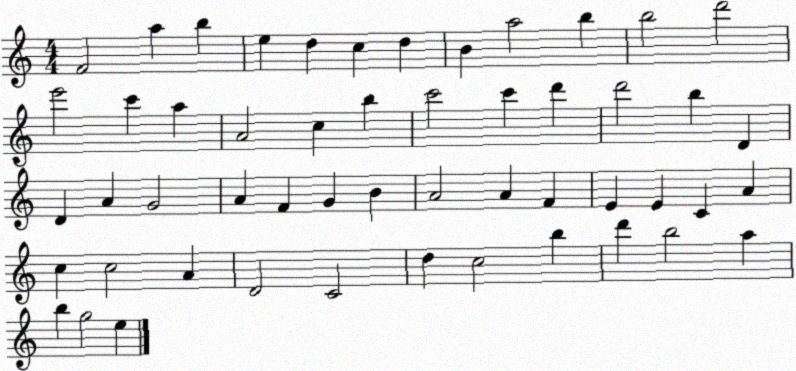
X:1
T:
M:4/4
L:1/8
K:C
F4 a2 b2 | e2 d2 c2 d2 | B2 a4 b2 | b4 d'4 |
e'4 c'2 a2 | A4 c2 b2 | c'4 c'2 d'2 | d'4 b2 D2 |
D2 A2 G4 | A2 F2 G2 B2 | A4 A2 F2 | E2 E2 C2 A2 |
c2 c4 A2 | D4 C4 | d2 c4 b2 | d'2 b4 a2 |
b2 g4 e2 |]